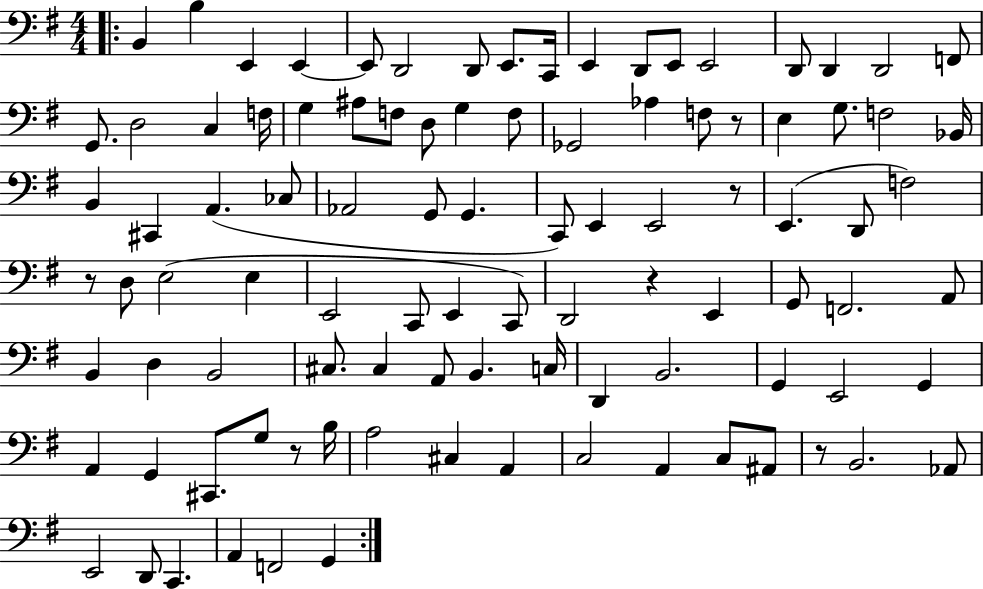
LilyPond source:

{
  \clef bass
  \numericTimeSignature
  \time 4/4
  \key g \major
  \repeat volta 2 { \bar ".|:" b,4 b4 e,4 e,4~ | e,8 d,2 d,8 e,8. c,16 | e,4 d,8 e,8 e,2 | d,8 d,4 d,2 f,8 | \break g,8. d2 c4 f16 | g4 ais8 f8 d8 g4 f8 | ges,2 aes4 f8 r8 | e4 g8. f2 bes,16 | \break b,4 cis,4 a,4.( ces8 | aes,2 g,8 g,4. | c,8) e,4 e,2 r8 | e,4.( d,8 f2) | \break r8 d8 e2( e4 | e,2 c,8 e,4 c,8) | d,2 r4 e,4 | g,8 f,2. a,8 | \break b,4 d4 b,2 | cis8. cis4 a,8 b,4. c16 | d,4 b,2. | g,4 e,2 g,4 | \break a,4 g,4 cis,8. g8 r8 b16 | a2 cis4 a,4 | c2 a,4 c8 ais,8 | r8 b,2. aes,8 | \break e,2 d,8 c,4. | a,4 f,2 g,4 | }
}